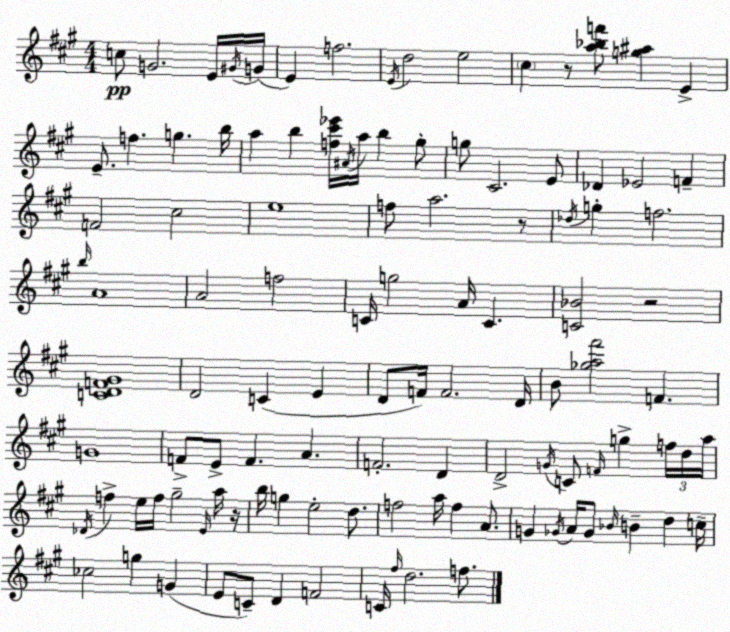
X:1
T:
M:4/4
L:1/8
K:A
!pp!=c =G6 E/2 {/^G/2} (=G/2 | E2) =f6 | {/E/2} d4 e4 | c2 z [a_b=f'] [=g^a]2 !accent!E2 |
!tenuto!E3/2 =f3 =g3 b/2 | a2 b2 [=fc'_e']/2 {/^A/2} =a/2 b2 .g | =g C6 E | _D2 _E4 !tenuto!=F2 |
=F4 c4 | e8 | =f a6 z | {/_d/2} .=g2 =f6 |
{b/2} A8 | A4 =f4 | =C/2 =g4 A/2 =C3 | [=C_B]4 z4 |
[=CD=FG]8 | D4 (=C2 E2 | D =F/2) =F6 D/2 | B [_gaf']4 =F3 |
=G8 | !accent!=F !accent!E =F3 A3 | .=F6 D2 | !accent!D4 {/=G/2} =C {=F/2} !accent!=g2 (3=f/2 d/2 a/2 |
{/_D/2} !accent!=f2 e/2 =f/2 !tenuto!g4 {E/2} a/2 z/2 | b/2 =g2 .e4 d3/2 | =f4 a/2 =f2 A3/2 | =G2 {/_G/2} A/2 _G {_B/2} !tenuto!=B2 d2 !tenuto!=c/2 |
_c4 =g2 (=G2 | E !tenuto!=C) D2 =F4 | =C/2 {f/2} d6 =f3/2 |]